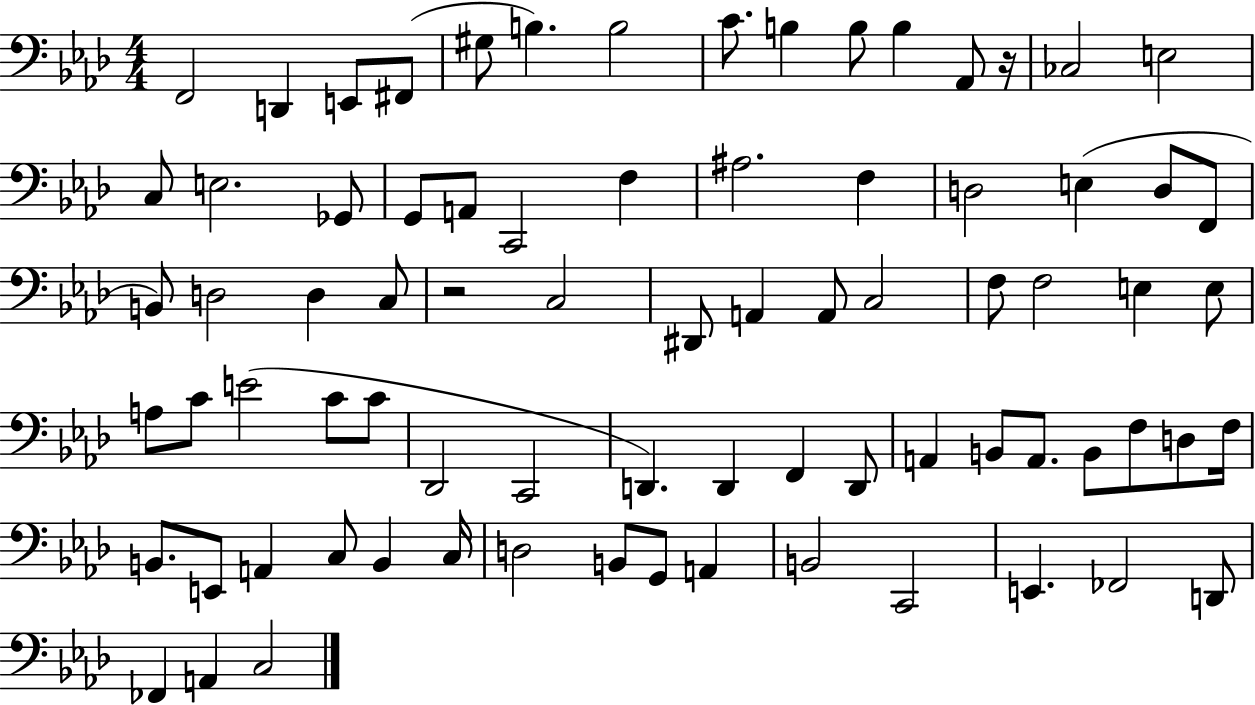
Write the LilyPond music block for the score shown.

{
  \clef bass
  \numericTimeSignature
  \time 4/4
  \key aes \major
  f,2 d,4 e,8 fis,8( | gis8 b4.) b2 | c'8. b4 b8 b4 aes,8 r16 | ces2 e2 | \break c8 e2. ges,8 | g,8 a,8 c,2 f4 | ais2. f4 | d2 e4( d8 f,8 | \break b,8) d2 d4 c8 | r2 c2 | dis,8 a,4 a,8 c2 | f8 f2 e4 e8 | \break a8 c'8 e'2( c'8 c'8 | des,2 c,2 | d,4.) d,4 f,4 d,8 | a,4 b,8 a,8. b,8 f8 d8 f16 | \break b,8. e,8 a,4 c8 b,4 c16 | d2 b,8 g,8 a,4 | b,2 c,2 | e,4. fes,2 d,8 | \break fes,4 a,4 c2 | \bar "|."
}